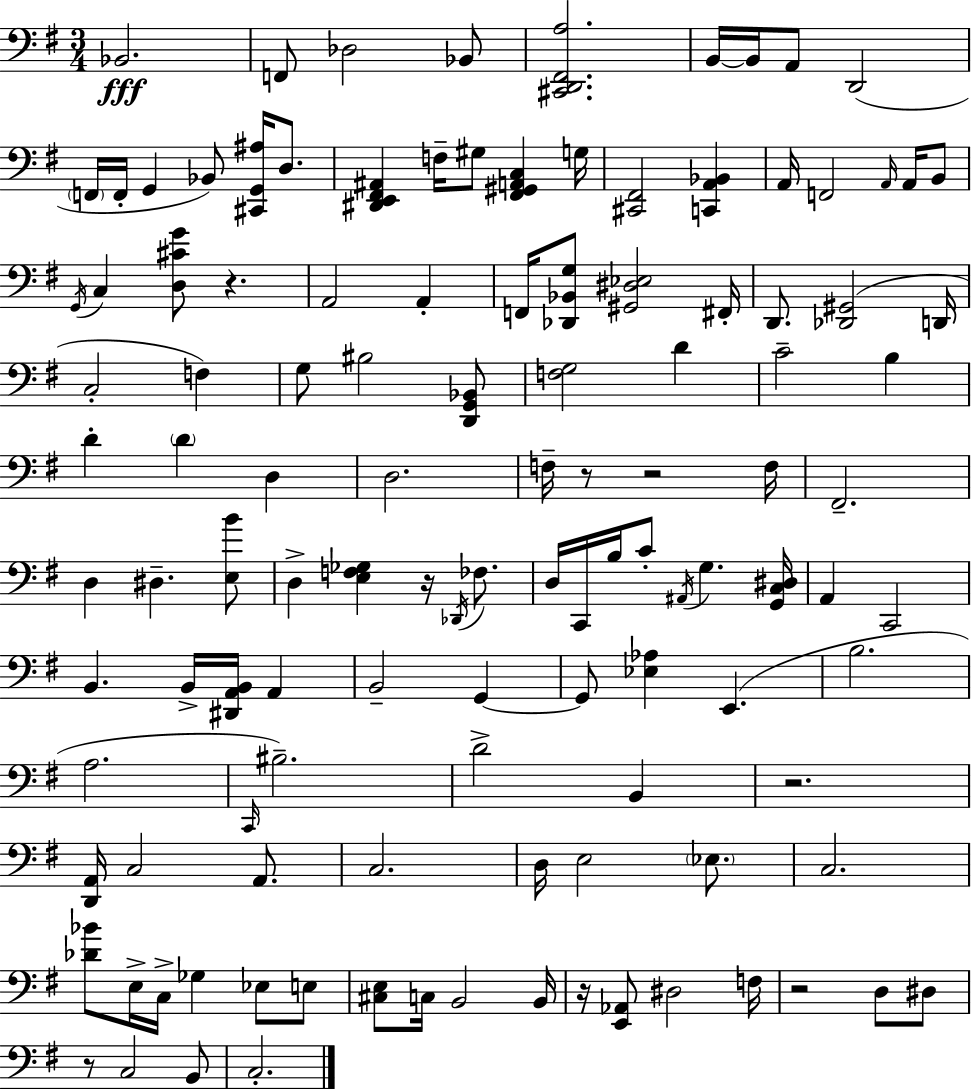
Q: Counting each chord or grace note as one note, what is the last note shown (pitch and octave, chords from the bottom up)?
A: C3